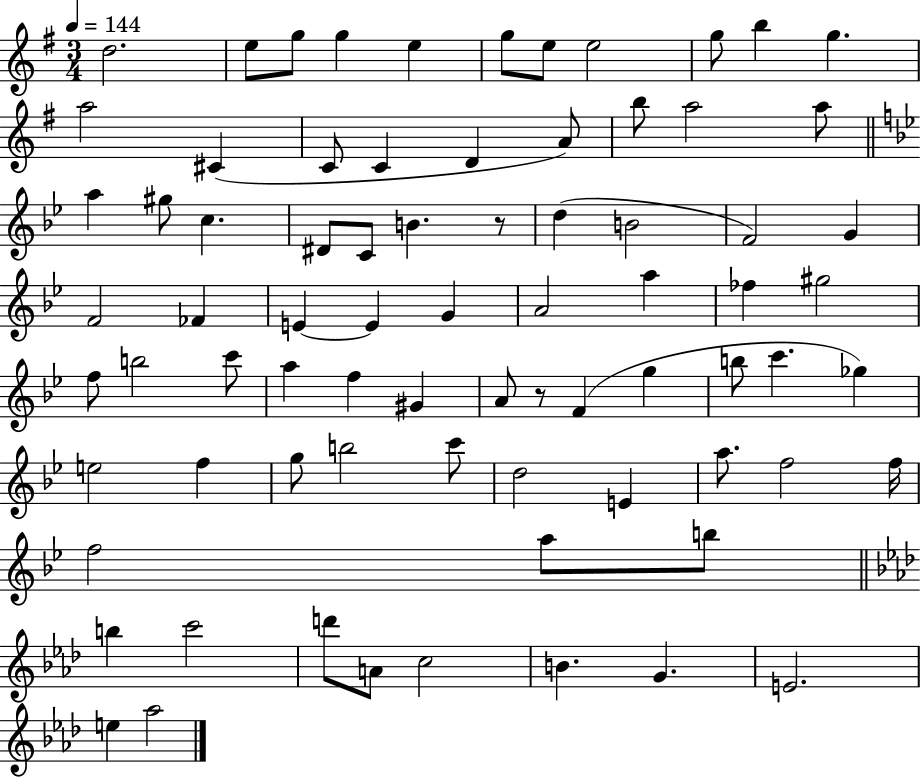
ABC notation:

X:1
T:
M:3/4
L:1/8
Q:1/4=144
K:G
d6 | e g g2 e2 | g e e4 | g b2 g3 |
a4 (^C2 | C C2 D2 A) | b a4 a ||
K:Gm
a2 ^g c3 | ^D C =B3 z | (d2 =B4 | F4) G2 |
F4 _F2 | =E2- =E2 G2 | A4 a2 | _f2 ^g4 |
f =b4 c' | a2 f2 ^G2 | A z (F2 g2 | =b c'3 _g2) |
=e4 f2 | g =b4 c' | d4 =E2 | a3/2 f4 f/2 |
f4 a =b ||
K:Fm
=b2 c'4 | =d' =A c4 | =B3 G3 | =E6 |
=e2 a4 |]